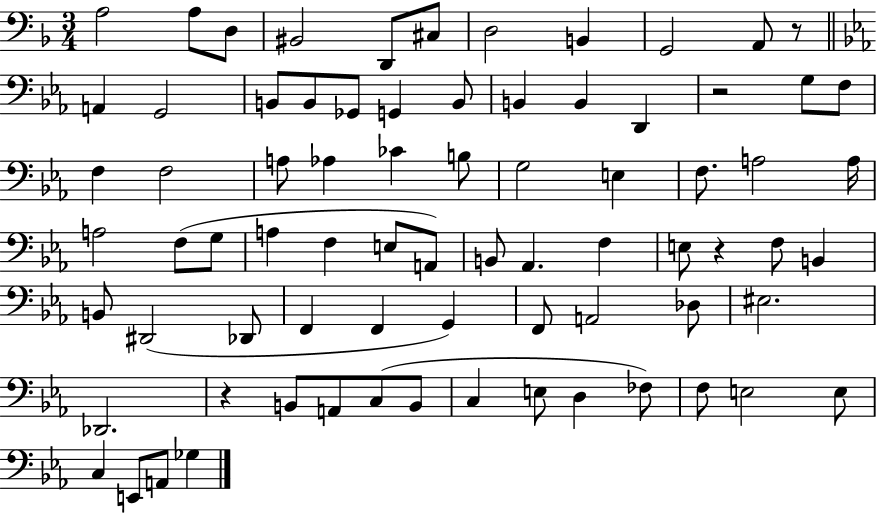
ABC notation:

X:1
T:
M:3/4
L:1/8
K:F clef=bass
A,4 A, D, | ^B,,4 D,, ^C, | D,4 =B,,2 | G,,4 A,, z ||
K:Eb clef=bass
=A,,2 G,,4 | =B,, =B,, _G,, =G,,2 =B,, | =B,,2 =B,,2 D,,2 | z4 G, F, |
F,2 F,4 | =A, _A,2 _C2 =B, | G,4 =E,2 | F,3/2 =A,4 =A,/2 |
=A,4 (F, G, | =A,2 F,2 =E, =A,,) | =B,, A,,3 F,2 | =E, z2 F, =B,,2 |
=B,, (^D,,4 _D,, | F,,2 F,,2 G,,2) | F,, =A,,4 _D, | ^E,6 |
_D,,6 | z2 =B,, =A,, (C, =B,, | C,2 =E, D,2 _F,) | F, =E,4 =E, |
C,2 =E,, =A,, _G,2 |]